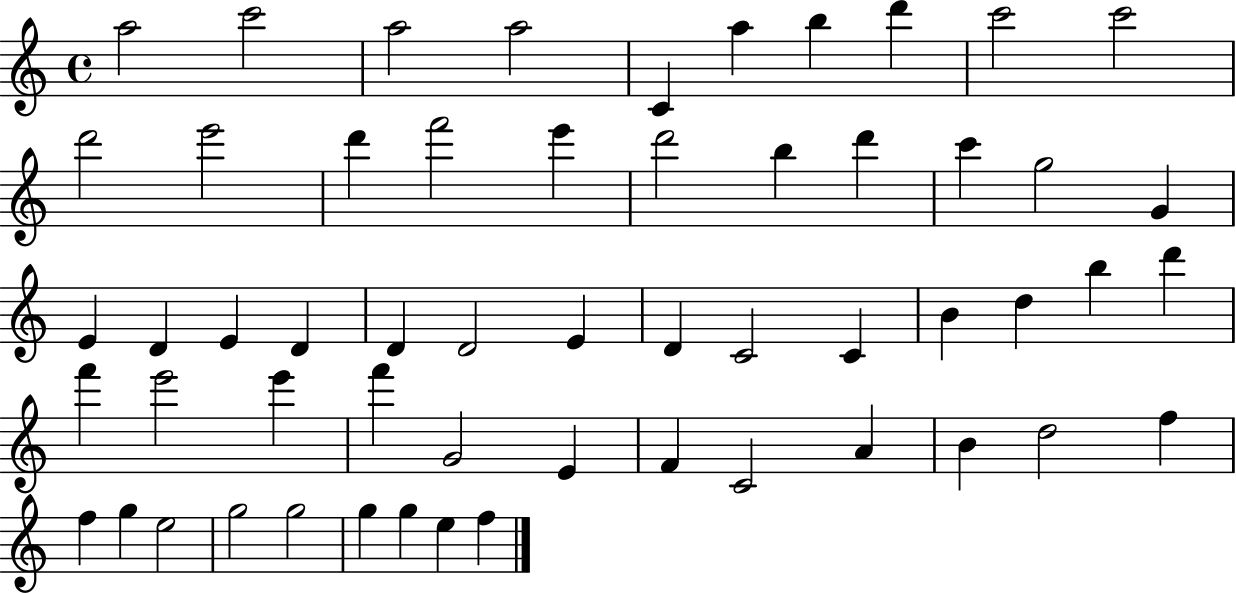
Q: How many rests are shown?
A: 0